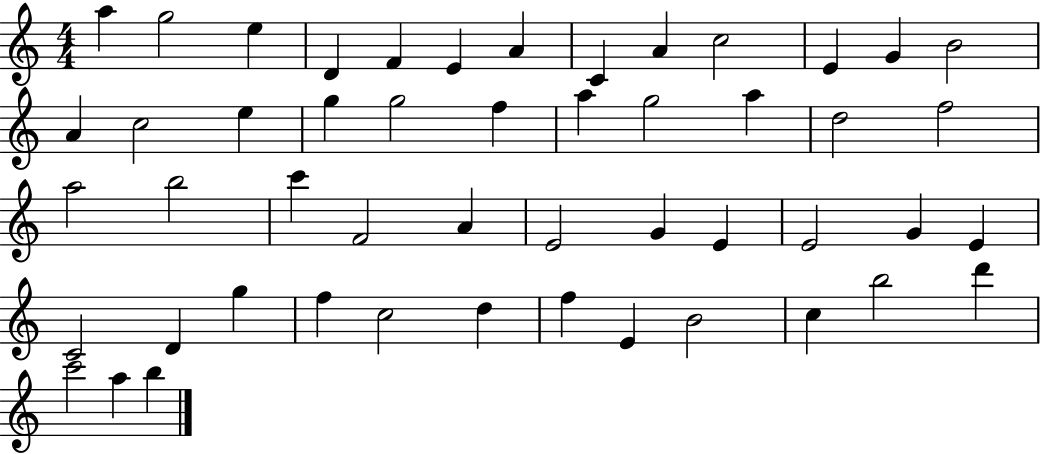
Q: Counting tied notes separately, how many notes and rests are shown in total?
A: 50